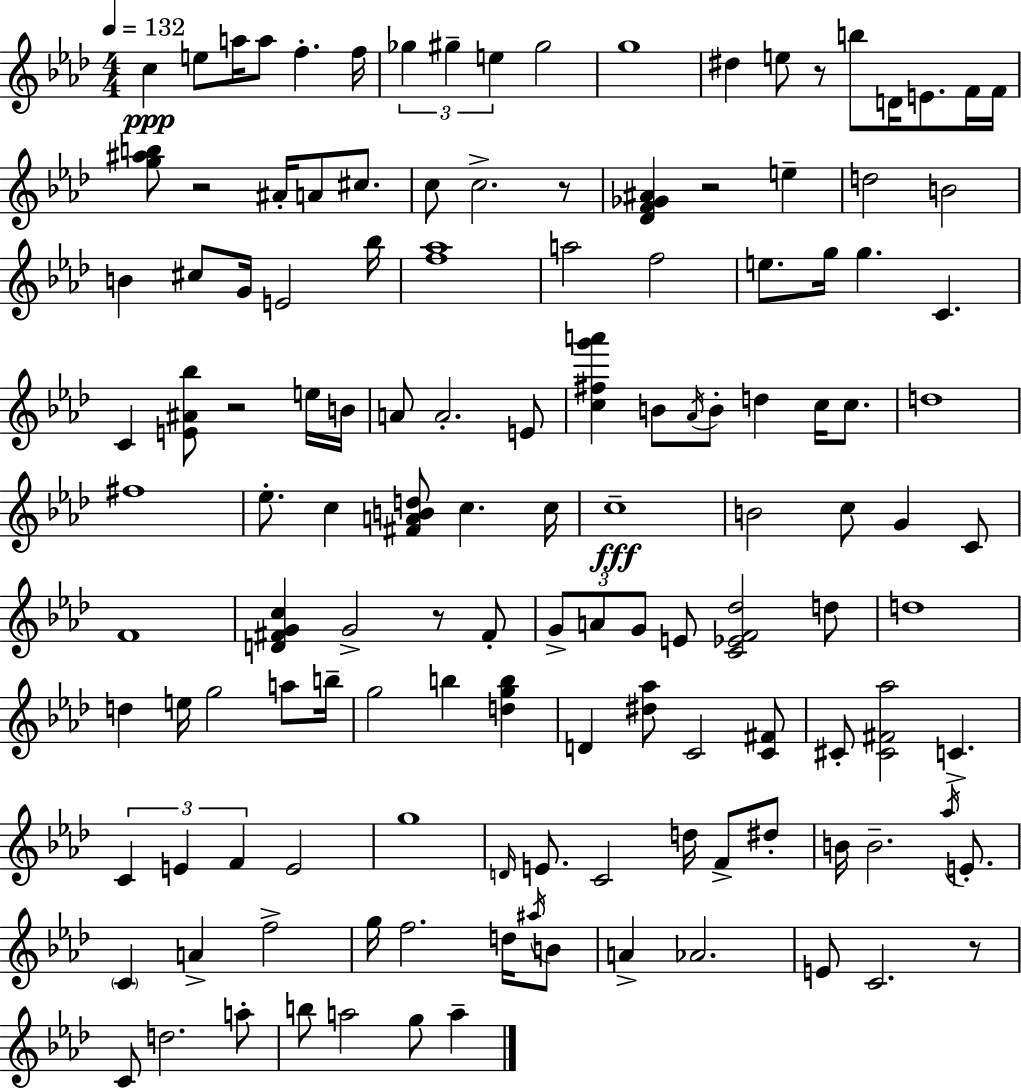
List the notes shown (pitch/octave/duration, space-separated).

C5/q E5/e A5/s A5/e F5/q. F5/s 3(Gb5/q G#5/q E5/q) G#5/h G5/w D#5/q E5/e R/e B5/e D4/s E4/e. F4/s F4/s [G5,A#5,B5]/e R/h A#4/s A4/e C#5/e. C5/e C5/h. R/e [Db4,F4,Gb4,A#4]/q R/h E5/q D5/h B4/h B4/q C#5/e G4/s E4/h Bb5/s [F5,Ab5]/w A5/h F5/h E5/e. G5/s G5/q. C4/q. C4/q [E4,A#4,Bb5]/e R/h E5/s B4/s A4/e A4/h. E4/e [C5,F#5,G6,A6]/q B4/e {Ab4/s} B4/e D5/q C5/s C5/e. D5/w F#5/w Eb5/e. C5/q [F#4,A4,B4,D5]/e C5/q. C5/s C5/w B4/h C5/e G4/q C4/e F4/w [D4,F#4,G4,C5]/q G4/h R/e F#4/e 3(G4/e A4/e G4/e) E4/e [C4,Eb4,F4,Db5]/h D5/e D5/w D5/q E5/s G5/h A5/e B5/s G5/h B5/q [D5,G5,B5]/q D4/q [D#5,Ab5]/e C4/h [C4,F#4]/e C#4/e [C#4,F#4,Ab5]/h C4/q. 3(C4/q E4/q F4/q) E4/h G5/w {D4/s} E4/e. C4/h D5/s F4/e D#5/e B4/s B4/h. {Ab5/s} E4/e. C4/q A4/q F5/h G5/s F5/h. D5/s {A#5/s} B4/e A4/q Ab4/h. E4/e C4/h. R/e C4/e D5/h. A5/e B5/e A5/h G5/e A5/q